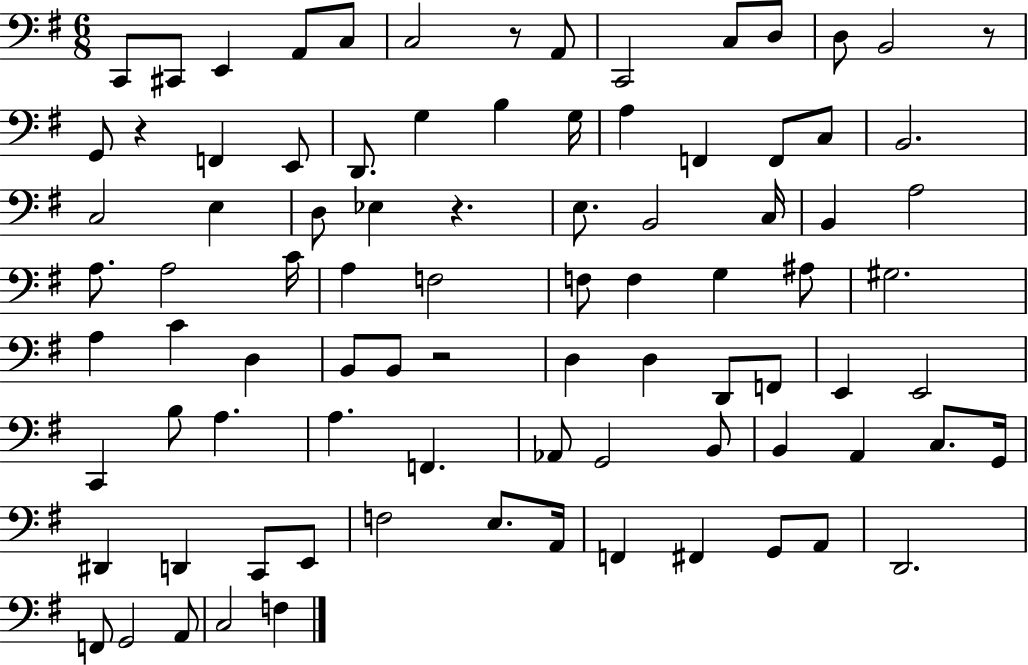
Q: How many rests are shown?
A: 5